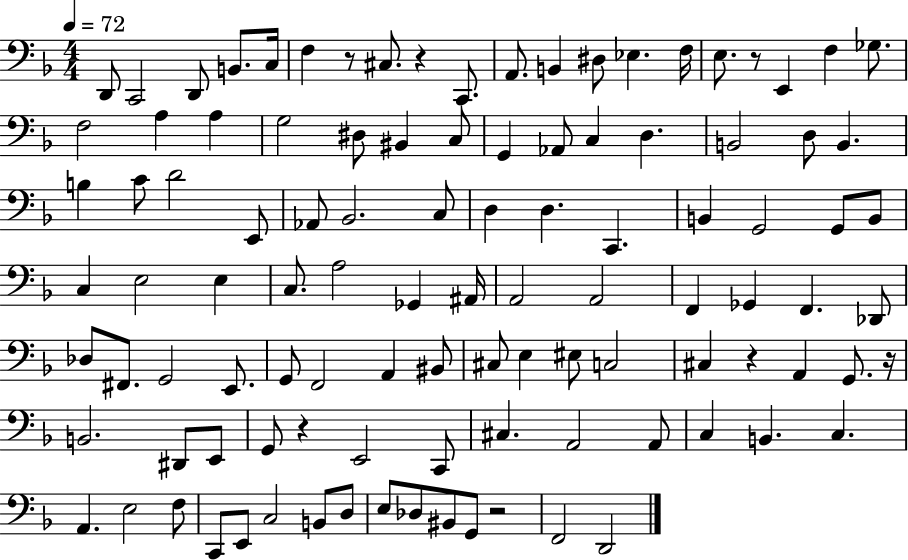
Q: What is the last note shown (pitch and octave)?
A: D2